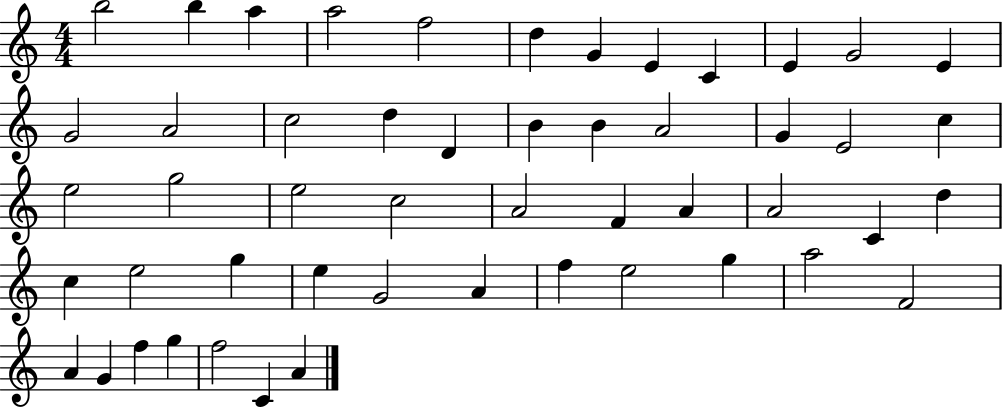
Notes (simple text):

B5/h B5/q A5/q A5/h F5/h D5/q G4/q E4/q C4/q E4/q G4/h E4/q G4/h A4/h C5/h D5/q D4/q B4/q B4/q A4/h G4/q E4/h C5/q E5/h G5/h E5/h C5/h A4/h F4/q A4/q A4/h C4/q D5/q C5/q E5/h G5/q E5/q G4/h A4/q F5/q E5/h G5/q A5/h F4/h A4/q G4/q F5/q G5/q F5/h C4/q A4/q